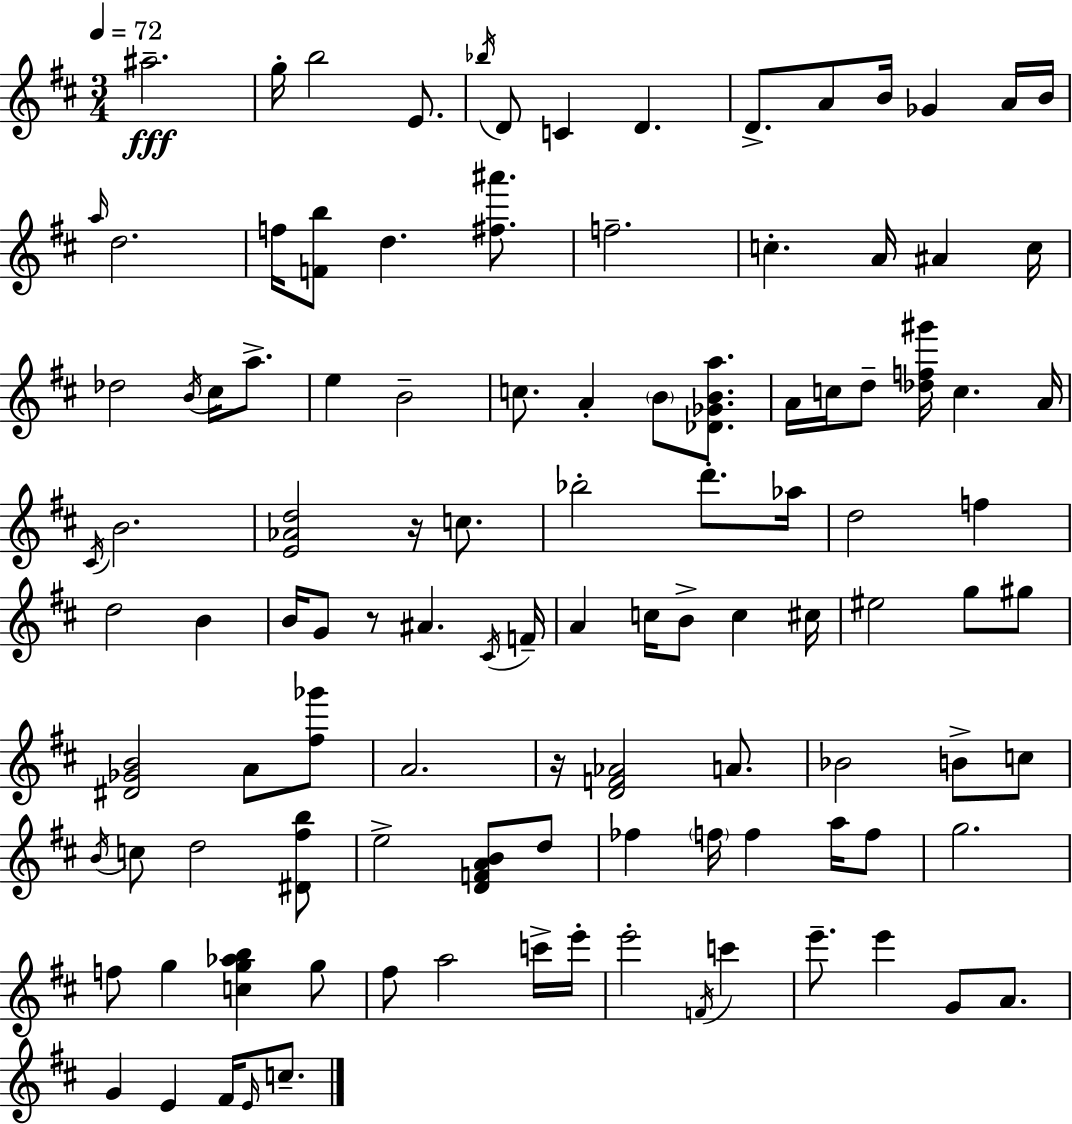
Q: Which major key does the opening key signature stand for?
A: D major